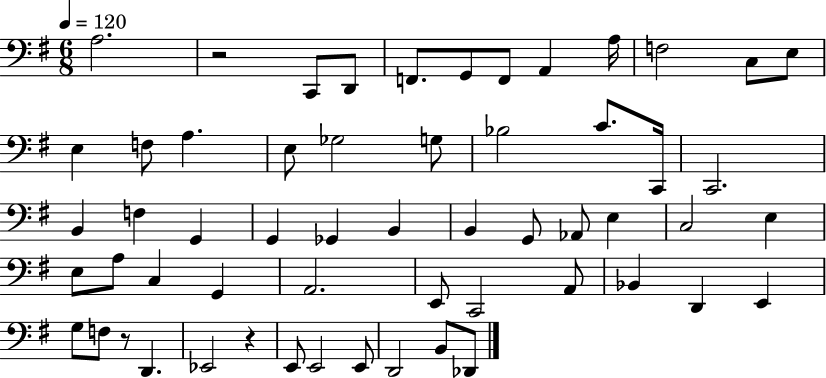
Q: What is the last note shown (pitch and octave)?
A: Db2